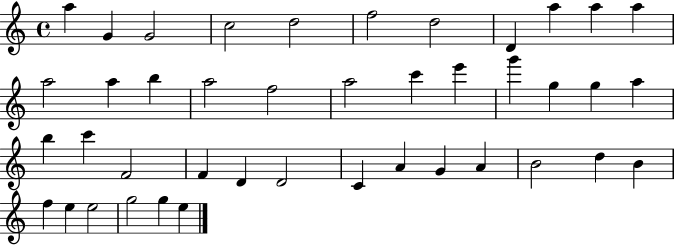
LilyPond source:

{
  \clef treble
  \time 4/4
  \defaultTimeSignature
  \key c \major
  a''4 g'4 g'2 | c''2 d''2 | f''2 d''2 | d'4 a''4 a''4 a''4 | \break a''2 a''4 b''4 | a''2 f''2 | a''2 c'''4 e'''4 | g'''4 g''4 g''4 a''4 | \break b''4 c'''4 f'2 | f'4 d'4 d'2 | c'4 a'4 g'4 a'4 | b'2 d''4 b'4 | \break f''4 e''4 e''2 | g''2 g''4 e''4 | \bar "|."
}